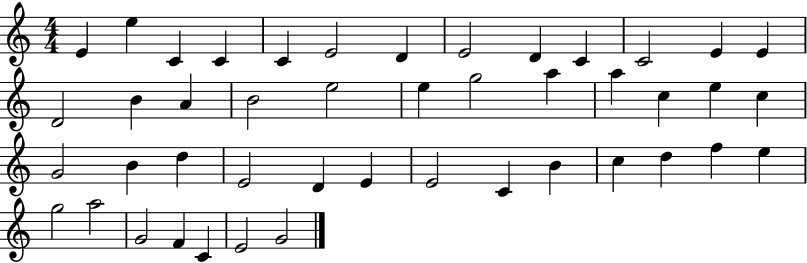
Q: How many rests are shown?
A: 0